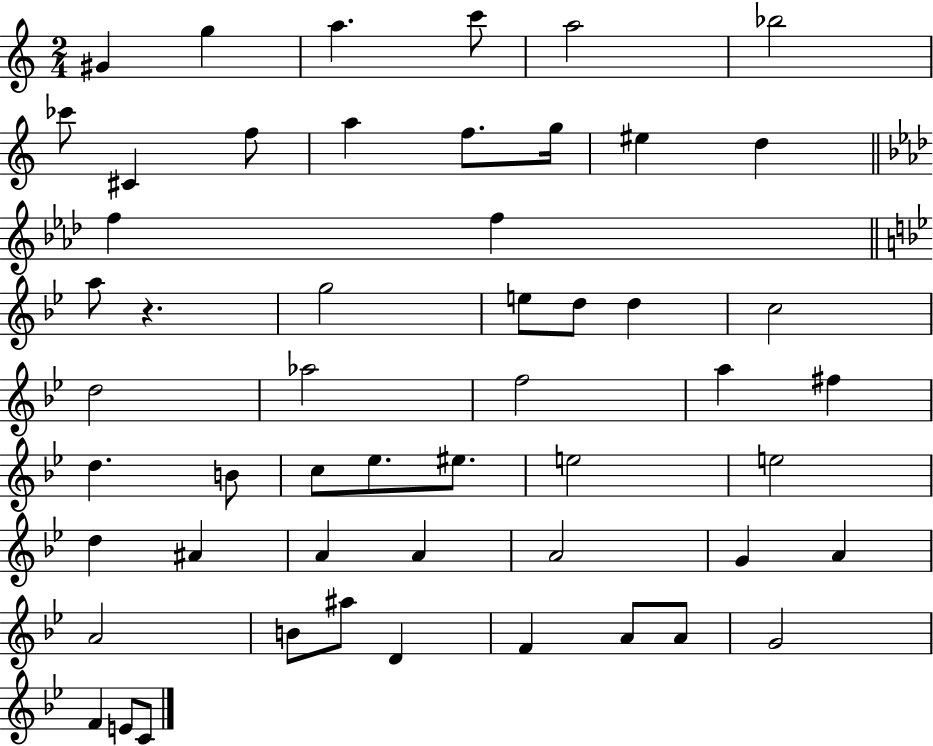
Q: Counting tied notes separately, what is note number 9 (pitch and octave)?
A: F5